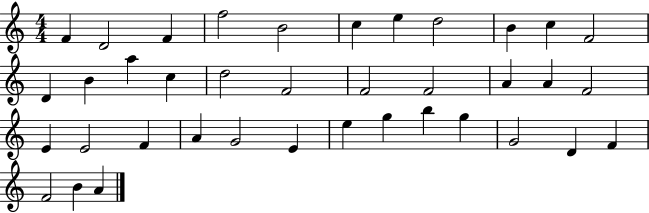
F4/q D4/h F4/q F5/h B4/h C5/q E5/q D5/h B4/q C5/q F4/h D4/q B4/q A5/q C5/q D5/h F4/h F4/h F4/h A4/q A4/q F4/h E4/q E4/h F4/q A4/q G4/h E4/q E5/q G5/q B5/q G5/q G4/h D4/q F4/q F4/h B4/q A4/q